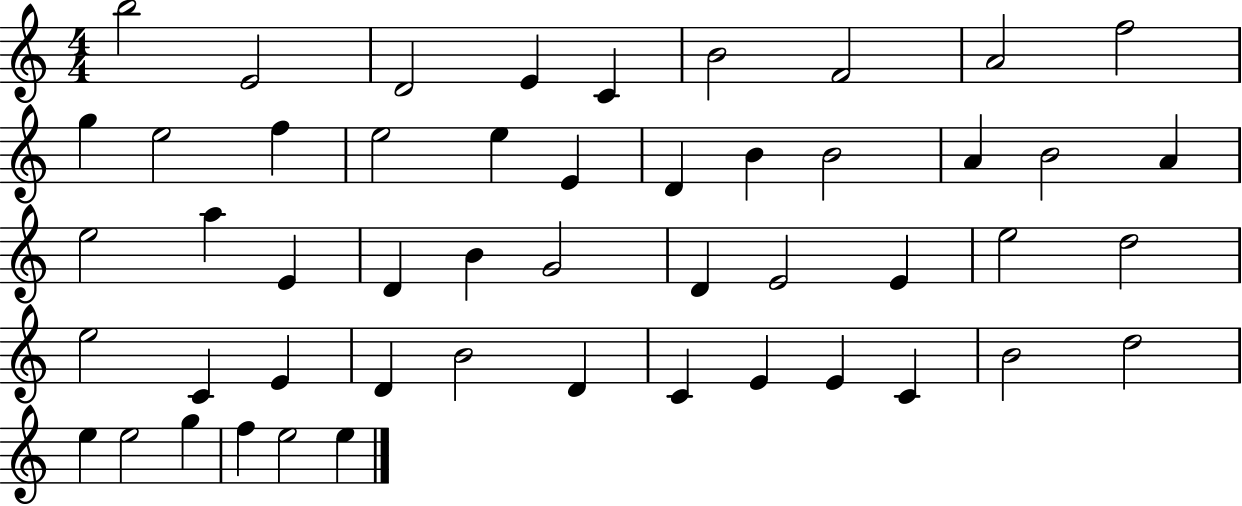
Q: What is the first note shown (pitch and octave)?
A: B5